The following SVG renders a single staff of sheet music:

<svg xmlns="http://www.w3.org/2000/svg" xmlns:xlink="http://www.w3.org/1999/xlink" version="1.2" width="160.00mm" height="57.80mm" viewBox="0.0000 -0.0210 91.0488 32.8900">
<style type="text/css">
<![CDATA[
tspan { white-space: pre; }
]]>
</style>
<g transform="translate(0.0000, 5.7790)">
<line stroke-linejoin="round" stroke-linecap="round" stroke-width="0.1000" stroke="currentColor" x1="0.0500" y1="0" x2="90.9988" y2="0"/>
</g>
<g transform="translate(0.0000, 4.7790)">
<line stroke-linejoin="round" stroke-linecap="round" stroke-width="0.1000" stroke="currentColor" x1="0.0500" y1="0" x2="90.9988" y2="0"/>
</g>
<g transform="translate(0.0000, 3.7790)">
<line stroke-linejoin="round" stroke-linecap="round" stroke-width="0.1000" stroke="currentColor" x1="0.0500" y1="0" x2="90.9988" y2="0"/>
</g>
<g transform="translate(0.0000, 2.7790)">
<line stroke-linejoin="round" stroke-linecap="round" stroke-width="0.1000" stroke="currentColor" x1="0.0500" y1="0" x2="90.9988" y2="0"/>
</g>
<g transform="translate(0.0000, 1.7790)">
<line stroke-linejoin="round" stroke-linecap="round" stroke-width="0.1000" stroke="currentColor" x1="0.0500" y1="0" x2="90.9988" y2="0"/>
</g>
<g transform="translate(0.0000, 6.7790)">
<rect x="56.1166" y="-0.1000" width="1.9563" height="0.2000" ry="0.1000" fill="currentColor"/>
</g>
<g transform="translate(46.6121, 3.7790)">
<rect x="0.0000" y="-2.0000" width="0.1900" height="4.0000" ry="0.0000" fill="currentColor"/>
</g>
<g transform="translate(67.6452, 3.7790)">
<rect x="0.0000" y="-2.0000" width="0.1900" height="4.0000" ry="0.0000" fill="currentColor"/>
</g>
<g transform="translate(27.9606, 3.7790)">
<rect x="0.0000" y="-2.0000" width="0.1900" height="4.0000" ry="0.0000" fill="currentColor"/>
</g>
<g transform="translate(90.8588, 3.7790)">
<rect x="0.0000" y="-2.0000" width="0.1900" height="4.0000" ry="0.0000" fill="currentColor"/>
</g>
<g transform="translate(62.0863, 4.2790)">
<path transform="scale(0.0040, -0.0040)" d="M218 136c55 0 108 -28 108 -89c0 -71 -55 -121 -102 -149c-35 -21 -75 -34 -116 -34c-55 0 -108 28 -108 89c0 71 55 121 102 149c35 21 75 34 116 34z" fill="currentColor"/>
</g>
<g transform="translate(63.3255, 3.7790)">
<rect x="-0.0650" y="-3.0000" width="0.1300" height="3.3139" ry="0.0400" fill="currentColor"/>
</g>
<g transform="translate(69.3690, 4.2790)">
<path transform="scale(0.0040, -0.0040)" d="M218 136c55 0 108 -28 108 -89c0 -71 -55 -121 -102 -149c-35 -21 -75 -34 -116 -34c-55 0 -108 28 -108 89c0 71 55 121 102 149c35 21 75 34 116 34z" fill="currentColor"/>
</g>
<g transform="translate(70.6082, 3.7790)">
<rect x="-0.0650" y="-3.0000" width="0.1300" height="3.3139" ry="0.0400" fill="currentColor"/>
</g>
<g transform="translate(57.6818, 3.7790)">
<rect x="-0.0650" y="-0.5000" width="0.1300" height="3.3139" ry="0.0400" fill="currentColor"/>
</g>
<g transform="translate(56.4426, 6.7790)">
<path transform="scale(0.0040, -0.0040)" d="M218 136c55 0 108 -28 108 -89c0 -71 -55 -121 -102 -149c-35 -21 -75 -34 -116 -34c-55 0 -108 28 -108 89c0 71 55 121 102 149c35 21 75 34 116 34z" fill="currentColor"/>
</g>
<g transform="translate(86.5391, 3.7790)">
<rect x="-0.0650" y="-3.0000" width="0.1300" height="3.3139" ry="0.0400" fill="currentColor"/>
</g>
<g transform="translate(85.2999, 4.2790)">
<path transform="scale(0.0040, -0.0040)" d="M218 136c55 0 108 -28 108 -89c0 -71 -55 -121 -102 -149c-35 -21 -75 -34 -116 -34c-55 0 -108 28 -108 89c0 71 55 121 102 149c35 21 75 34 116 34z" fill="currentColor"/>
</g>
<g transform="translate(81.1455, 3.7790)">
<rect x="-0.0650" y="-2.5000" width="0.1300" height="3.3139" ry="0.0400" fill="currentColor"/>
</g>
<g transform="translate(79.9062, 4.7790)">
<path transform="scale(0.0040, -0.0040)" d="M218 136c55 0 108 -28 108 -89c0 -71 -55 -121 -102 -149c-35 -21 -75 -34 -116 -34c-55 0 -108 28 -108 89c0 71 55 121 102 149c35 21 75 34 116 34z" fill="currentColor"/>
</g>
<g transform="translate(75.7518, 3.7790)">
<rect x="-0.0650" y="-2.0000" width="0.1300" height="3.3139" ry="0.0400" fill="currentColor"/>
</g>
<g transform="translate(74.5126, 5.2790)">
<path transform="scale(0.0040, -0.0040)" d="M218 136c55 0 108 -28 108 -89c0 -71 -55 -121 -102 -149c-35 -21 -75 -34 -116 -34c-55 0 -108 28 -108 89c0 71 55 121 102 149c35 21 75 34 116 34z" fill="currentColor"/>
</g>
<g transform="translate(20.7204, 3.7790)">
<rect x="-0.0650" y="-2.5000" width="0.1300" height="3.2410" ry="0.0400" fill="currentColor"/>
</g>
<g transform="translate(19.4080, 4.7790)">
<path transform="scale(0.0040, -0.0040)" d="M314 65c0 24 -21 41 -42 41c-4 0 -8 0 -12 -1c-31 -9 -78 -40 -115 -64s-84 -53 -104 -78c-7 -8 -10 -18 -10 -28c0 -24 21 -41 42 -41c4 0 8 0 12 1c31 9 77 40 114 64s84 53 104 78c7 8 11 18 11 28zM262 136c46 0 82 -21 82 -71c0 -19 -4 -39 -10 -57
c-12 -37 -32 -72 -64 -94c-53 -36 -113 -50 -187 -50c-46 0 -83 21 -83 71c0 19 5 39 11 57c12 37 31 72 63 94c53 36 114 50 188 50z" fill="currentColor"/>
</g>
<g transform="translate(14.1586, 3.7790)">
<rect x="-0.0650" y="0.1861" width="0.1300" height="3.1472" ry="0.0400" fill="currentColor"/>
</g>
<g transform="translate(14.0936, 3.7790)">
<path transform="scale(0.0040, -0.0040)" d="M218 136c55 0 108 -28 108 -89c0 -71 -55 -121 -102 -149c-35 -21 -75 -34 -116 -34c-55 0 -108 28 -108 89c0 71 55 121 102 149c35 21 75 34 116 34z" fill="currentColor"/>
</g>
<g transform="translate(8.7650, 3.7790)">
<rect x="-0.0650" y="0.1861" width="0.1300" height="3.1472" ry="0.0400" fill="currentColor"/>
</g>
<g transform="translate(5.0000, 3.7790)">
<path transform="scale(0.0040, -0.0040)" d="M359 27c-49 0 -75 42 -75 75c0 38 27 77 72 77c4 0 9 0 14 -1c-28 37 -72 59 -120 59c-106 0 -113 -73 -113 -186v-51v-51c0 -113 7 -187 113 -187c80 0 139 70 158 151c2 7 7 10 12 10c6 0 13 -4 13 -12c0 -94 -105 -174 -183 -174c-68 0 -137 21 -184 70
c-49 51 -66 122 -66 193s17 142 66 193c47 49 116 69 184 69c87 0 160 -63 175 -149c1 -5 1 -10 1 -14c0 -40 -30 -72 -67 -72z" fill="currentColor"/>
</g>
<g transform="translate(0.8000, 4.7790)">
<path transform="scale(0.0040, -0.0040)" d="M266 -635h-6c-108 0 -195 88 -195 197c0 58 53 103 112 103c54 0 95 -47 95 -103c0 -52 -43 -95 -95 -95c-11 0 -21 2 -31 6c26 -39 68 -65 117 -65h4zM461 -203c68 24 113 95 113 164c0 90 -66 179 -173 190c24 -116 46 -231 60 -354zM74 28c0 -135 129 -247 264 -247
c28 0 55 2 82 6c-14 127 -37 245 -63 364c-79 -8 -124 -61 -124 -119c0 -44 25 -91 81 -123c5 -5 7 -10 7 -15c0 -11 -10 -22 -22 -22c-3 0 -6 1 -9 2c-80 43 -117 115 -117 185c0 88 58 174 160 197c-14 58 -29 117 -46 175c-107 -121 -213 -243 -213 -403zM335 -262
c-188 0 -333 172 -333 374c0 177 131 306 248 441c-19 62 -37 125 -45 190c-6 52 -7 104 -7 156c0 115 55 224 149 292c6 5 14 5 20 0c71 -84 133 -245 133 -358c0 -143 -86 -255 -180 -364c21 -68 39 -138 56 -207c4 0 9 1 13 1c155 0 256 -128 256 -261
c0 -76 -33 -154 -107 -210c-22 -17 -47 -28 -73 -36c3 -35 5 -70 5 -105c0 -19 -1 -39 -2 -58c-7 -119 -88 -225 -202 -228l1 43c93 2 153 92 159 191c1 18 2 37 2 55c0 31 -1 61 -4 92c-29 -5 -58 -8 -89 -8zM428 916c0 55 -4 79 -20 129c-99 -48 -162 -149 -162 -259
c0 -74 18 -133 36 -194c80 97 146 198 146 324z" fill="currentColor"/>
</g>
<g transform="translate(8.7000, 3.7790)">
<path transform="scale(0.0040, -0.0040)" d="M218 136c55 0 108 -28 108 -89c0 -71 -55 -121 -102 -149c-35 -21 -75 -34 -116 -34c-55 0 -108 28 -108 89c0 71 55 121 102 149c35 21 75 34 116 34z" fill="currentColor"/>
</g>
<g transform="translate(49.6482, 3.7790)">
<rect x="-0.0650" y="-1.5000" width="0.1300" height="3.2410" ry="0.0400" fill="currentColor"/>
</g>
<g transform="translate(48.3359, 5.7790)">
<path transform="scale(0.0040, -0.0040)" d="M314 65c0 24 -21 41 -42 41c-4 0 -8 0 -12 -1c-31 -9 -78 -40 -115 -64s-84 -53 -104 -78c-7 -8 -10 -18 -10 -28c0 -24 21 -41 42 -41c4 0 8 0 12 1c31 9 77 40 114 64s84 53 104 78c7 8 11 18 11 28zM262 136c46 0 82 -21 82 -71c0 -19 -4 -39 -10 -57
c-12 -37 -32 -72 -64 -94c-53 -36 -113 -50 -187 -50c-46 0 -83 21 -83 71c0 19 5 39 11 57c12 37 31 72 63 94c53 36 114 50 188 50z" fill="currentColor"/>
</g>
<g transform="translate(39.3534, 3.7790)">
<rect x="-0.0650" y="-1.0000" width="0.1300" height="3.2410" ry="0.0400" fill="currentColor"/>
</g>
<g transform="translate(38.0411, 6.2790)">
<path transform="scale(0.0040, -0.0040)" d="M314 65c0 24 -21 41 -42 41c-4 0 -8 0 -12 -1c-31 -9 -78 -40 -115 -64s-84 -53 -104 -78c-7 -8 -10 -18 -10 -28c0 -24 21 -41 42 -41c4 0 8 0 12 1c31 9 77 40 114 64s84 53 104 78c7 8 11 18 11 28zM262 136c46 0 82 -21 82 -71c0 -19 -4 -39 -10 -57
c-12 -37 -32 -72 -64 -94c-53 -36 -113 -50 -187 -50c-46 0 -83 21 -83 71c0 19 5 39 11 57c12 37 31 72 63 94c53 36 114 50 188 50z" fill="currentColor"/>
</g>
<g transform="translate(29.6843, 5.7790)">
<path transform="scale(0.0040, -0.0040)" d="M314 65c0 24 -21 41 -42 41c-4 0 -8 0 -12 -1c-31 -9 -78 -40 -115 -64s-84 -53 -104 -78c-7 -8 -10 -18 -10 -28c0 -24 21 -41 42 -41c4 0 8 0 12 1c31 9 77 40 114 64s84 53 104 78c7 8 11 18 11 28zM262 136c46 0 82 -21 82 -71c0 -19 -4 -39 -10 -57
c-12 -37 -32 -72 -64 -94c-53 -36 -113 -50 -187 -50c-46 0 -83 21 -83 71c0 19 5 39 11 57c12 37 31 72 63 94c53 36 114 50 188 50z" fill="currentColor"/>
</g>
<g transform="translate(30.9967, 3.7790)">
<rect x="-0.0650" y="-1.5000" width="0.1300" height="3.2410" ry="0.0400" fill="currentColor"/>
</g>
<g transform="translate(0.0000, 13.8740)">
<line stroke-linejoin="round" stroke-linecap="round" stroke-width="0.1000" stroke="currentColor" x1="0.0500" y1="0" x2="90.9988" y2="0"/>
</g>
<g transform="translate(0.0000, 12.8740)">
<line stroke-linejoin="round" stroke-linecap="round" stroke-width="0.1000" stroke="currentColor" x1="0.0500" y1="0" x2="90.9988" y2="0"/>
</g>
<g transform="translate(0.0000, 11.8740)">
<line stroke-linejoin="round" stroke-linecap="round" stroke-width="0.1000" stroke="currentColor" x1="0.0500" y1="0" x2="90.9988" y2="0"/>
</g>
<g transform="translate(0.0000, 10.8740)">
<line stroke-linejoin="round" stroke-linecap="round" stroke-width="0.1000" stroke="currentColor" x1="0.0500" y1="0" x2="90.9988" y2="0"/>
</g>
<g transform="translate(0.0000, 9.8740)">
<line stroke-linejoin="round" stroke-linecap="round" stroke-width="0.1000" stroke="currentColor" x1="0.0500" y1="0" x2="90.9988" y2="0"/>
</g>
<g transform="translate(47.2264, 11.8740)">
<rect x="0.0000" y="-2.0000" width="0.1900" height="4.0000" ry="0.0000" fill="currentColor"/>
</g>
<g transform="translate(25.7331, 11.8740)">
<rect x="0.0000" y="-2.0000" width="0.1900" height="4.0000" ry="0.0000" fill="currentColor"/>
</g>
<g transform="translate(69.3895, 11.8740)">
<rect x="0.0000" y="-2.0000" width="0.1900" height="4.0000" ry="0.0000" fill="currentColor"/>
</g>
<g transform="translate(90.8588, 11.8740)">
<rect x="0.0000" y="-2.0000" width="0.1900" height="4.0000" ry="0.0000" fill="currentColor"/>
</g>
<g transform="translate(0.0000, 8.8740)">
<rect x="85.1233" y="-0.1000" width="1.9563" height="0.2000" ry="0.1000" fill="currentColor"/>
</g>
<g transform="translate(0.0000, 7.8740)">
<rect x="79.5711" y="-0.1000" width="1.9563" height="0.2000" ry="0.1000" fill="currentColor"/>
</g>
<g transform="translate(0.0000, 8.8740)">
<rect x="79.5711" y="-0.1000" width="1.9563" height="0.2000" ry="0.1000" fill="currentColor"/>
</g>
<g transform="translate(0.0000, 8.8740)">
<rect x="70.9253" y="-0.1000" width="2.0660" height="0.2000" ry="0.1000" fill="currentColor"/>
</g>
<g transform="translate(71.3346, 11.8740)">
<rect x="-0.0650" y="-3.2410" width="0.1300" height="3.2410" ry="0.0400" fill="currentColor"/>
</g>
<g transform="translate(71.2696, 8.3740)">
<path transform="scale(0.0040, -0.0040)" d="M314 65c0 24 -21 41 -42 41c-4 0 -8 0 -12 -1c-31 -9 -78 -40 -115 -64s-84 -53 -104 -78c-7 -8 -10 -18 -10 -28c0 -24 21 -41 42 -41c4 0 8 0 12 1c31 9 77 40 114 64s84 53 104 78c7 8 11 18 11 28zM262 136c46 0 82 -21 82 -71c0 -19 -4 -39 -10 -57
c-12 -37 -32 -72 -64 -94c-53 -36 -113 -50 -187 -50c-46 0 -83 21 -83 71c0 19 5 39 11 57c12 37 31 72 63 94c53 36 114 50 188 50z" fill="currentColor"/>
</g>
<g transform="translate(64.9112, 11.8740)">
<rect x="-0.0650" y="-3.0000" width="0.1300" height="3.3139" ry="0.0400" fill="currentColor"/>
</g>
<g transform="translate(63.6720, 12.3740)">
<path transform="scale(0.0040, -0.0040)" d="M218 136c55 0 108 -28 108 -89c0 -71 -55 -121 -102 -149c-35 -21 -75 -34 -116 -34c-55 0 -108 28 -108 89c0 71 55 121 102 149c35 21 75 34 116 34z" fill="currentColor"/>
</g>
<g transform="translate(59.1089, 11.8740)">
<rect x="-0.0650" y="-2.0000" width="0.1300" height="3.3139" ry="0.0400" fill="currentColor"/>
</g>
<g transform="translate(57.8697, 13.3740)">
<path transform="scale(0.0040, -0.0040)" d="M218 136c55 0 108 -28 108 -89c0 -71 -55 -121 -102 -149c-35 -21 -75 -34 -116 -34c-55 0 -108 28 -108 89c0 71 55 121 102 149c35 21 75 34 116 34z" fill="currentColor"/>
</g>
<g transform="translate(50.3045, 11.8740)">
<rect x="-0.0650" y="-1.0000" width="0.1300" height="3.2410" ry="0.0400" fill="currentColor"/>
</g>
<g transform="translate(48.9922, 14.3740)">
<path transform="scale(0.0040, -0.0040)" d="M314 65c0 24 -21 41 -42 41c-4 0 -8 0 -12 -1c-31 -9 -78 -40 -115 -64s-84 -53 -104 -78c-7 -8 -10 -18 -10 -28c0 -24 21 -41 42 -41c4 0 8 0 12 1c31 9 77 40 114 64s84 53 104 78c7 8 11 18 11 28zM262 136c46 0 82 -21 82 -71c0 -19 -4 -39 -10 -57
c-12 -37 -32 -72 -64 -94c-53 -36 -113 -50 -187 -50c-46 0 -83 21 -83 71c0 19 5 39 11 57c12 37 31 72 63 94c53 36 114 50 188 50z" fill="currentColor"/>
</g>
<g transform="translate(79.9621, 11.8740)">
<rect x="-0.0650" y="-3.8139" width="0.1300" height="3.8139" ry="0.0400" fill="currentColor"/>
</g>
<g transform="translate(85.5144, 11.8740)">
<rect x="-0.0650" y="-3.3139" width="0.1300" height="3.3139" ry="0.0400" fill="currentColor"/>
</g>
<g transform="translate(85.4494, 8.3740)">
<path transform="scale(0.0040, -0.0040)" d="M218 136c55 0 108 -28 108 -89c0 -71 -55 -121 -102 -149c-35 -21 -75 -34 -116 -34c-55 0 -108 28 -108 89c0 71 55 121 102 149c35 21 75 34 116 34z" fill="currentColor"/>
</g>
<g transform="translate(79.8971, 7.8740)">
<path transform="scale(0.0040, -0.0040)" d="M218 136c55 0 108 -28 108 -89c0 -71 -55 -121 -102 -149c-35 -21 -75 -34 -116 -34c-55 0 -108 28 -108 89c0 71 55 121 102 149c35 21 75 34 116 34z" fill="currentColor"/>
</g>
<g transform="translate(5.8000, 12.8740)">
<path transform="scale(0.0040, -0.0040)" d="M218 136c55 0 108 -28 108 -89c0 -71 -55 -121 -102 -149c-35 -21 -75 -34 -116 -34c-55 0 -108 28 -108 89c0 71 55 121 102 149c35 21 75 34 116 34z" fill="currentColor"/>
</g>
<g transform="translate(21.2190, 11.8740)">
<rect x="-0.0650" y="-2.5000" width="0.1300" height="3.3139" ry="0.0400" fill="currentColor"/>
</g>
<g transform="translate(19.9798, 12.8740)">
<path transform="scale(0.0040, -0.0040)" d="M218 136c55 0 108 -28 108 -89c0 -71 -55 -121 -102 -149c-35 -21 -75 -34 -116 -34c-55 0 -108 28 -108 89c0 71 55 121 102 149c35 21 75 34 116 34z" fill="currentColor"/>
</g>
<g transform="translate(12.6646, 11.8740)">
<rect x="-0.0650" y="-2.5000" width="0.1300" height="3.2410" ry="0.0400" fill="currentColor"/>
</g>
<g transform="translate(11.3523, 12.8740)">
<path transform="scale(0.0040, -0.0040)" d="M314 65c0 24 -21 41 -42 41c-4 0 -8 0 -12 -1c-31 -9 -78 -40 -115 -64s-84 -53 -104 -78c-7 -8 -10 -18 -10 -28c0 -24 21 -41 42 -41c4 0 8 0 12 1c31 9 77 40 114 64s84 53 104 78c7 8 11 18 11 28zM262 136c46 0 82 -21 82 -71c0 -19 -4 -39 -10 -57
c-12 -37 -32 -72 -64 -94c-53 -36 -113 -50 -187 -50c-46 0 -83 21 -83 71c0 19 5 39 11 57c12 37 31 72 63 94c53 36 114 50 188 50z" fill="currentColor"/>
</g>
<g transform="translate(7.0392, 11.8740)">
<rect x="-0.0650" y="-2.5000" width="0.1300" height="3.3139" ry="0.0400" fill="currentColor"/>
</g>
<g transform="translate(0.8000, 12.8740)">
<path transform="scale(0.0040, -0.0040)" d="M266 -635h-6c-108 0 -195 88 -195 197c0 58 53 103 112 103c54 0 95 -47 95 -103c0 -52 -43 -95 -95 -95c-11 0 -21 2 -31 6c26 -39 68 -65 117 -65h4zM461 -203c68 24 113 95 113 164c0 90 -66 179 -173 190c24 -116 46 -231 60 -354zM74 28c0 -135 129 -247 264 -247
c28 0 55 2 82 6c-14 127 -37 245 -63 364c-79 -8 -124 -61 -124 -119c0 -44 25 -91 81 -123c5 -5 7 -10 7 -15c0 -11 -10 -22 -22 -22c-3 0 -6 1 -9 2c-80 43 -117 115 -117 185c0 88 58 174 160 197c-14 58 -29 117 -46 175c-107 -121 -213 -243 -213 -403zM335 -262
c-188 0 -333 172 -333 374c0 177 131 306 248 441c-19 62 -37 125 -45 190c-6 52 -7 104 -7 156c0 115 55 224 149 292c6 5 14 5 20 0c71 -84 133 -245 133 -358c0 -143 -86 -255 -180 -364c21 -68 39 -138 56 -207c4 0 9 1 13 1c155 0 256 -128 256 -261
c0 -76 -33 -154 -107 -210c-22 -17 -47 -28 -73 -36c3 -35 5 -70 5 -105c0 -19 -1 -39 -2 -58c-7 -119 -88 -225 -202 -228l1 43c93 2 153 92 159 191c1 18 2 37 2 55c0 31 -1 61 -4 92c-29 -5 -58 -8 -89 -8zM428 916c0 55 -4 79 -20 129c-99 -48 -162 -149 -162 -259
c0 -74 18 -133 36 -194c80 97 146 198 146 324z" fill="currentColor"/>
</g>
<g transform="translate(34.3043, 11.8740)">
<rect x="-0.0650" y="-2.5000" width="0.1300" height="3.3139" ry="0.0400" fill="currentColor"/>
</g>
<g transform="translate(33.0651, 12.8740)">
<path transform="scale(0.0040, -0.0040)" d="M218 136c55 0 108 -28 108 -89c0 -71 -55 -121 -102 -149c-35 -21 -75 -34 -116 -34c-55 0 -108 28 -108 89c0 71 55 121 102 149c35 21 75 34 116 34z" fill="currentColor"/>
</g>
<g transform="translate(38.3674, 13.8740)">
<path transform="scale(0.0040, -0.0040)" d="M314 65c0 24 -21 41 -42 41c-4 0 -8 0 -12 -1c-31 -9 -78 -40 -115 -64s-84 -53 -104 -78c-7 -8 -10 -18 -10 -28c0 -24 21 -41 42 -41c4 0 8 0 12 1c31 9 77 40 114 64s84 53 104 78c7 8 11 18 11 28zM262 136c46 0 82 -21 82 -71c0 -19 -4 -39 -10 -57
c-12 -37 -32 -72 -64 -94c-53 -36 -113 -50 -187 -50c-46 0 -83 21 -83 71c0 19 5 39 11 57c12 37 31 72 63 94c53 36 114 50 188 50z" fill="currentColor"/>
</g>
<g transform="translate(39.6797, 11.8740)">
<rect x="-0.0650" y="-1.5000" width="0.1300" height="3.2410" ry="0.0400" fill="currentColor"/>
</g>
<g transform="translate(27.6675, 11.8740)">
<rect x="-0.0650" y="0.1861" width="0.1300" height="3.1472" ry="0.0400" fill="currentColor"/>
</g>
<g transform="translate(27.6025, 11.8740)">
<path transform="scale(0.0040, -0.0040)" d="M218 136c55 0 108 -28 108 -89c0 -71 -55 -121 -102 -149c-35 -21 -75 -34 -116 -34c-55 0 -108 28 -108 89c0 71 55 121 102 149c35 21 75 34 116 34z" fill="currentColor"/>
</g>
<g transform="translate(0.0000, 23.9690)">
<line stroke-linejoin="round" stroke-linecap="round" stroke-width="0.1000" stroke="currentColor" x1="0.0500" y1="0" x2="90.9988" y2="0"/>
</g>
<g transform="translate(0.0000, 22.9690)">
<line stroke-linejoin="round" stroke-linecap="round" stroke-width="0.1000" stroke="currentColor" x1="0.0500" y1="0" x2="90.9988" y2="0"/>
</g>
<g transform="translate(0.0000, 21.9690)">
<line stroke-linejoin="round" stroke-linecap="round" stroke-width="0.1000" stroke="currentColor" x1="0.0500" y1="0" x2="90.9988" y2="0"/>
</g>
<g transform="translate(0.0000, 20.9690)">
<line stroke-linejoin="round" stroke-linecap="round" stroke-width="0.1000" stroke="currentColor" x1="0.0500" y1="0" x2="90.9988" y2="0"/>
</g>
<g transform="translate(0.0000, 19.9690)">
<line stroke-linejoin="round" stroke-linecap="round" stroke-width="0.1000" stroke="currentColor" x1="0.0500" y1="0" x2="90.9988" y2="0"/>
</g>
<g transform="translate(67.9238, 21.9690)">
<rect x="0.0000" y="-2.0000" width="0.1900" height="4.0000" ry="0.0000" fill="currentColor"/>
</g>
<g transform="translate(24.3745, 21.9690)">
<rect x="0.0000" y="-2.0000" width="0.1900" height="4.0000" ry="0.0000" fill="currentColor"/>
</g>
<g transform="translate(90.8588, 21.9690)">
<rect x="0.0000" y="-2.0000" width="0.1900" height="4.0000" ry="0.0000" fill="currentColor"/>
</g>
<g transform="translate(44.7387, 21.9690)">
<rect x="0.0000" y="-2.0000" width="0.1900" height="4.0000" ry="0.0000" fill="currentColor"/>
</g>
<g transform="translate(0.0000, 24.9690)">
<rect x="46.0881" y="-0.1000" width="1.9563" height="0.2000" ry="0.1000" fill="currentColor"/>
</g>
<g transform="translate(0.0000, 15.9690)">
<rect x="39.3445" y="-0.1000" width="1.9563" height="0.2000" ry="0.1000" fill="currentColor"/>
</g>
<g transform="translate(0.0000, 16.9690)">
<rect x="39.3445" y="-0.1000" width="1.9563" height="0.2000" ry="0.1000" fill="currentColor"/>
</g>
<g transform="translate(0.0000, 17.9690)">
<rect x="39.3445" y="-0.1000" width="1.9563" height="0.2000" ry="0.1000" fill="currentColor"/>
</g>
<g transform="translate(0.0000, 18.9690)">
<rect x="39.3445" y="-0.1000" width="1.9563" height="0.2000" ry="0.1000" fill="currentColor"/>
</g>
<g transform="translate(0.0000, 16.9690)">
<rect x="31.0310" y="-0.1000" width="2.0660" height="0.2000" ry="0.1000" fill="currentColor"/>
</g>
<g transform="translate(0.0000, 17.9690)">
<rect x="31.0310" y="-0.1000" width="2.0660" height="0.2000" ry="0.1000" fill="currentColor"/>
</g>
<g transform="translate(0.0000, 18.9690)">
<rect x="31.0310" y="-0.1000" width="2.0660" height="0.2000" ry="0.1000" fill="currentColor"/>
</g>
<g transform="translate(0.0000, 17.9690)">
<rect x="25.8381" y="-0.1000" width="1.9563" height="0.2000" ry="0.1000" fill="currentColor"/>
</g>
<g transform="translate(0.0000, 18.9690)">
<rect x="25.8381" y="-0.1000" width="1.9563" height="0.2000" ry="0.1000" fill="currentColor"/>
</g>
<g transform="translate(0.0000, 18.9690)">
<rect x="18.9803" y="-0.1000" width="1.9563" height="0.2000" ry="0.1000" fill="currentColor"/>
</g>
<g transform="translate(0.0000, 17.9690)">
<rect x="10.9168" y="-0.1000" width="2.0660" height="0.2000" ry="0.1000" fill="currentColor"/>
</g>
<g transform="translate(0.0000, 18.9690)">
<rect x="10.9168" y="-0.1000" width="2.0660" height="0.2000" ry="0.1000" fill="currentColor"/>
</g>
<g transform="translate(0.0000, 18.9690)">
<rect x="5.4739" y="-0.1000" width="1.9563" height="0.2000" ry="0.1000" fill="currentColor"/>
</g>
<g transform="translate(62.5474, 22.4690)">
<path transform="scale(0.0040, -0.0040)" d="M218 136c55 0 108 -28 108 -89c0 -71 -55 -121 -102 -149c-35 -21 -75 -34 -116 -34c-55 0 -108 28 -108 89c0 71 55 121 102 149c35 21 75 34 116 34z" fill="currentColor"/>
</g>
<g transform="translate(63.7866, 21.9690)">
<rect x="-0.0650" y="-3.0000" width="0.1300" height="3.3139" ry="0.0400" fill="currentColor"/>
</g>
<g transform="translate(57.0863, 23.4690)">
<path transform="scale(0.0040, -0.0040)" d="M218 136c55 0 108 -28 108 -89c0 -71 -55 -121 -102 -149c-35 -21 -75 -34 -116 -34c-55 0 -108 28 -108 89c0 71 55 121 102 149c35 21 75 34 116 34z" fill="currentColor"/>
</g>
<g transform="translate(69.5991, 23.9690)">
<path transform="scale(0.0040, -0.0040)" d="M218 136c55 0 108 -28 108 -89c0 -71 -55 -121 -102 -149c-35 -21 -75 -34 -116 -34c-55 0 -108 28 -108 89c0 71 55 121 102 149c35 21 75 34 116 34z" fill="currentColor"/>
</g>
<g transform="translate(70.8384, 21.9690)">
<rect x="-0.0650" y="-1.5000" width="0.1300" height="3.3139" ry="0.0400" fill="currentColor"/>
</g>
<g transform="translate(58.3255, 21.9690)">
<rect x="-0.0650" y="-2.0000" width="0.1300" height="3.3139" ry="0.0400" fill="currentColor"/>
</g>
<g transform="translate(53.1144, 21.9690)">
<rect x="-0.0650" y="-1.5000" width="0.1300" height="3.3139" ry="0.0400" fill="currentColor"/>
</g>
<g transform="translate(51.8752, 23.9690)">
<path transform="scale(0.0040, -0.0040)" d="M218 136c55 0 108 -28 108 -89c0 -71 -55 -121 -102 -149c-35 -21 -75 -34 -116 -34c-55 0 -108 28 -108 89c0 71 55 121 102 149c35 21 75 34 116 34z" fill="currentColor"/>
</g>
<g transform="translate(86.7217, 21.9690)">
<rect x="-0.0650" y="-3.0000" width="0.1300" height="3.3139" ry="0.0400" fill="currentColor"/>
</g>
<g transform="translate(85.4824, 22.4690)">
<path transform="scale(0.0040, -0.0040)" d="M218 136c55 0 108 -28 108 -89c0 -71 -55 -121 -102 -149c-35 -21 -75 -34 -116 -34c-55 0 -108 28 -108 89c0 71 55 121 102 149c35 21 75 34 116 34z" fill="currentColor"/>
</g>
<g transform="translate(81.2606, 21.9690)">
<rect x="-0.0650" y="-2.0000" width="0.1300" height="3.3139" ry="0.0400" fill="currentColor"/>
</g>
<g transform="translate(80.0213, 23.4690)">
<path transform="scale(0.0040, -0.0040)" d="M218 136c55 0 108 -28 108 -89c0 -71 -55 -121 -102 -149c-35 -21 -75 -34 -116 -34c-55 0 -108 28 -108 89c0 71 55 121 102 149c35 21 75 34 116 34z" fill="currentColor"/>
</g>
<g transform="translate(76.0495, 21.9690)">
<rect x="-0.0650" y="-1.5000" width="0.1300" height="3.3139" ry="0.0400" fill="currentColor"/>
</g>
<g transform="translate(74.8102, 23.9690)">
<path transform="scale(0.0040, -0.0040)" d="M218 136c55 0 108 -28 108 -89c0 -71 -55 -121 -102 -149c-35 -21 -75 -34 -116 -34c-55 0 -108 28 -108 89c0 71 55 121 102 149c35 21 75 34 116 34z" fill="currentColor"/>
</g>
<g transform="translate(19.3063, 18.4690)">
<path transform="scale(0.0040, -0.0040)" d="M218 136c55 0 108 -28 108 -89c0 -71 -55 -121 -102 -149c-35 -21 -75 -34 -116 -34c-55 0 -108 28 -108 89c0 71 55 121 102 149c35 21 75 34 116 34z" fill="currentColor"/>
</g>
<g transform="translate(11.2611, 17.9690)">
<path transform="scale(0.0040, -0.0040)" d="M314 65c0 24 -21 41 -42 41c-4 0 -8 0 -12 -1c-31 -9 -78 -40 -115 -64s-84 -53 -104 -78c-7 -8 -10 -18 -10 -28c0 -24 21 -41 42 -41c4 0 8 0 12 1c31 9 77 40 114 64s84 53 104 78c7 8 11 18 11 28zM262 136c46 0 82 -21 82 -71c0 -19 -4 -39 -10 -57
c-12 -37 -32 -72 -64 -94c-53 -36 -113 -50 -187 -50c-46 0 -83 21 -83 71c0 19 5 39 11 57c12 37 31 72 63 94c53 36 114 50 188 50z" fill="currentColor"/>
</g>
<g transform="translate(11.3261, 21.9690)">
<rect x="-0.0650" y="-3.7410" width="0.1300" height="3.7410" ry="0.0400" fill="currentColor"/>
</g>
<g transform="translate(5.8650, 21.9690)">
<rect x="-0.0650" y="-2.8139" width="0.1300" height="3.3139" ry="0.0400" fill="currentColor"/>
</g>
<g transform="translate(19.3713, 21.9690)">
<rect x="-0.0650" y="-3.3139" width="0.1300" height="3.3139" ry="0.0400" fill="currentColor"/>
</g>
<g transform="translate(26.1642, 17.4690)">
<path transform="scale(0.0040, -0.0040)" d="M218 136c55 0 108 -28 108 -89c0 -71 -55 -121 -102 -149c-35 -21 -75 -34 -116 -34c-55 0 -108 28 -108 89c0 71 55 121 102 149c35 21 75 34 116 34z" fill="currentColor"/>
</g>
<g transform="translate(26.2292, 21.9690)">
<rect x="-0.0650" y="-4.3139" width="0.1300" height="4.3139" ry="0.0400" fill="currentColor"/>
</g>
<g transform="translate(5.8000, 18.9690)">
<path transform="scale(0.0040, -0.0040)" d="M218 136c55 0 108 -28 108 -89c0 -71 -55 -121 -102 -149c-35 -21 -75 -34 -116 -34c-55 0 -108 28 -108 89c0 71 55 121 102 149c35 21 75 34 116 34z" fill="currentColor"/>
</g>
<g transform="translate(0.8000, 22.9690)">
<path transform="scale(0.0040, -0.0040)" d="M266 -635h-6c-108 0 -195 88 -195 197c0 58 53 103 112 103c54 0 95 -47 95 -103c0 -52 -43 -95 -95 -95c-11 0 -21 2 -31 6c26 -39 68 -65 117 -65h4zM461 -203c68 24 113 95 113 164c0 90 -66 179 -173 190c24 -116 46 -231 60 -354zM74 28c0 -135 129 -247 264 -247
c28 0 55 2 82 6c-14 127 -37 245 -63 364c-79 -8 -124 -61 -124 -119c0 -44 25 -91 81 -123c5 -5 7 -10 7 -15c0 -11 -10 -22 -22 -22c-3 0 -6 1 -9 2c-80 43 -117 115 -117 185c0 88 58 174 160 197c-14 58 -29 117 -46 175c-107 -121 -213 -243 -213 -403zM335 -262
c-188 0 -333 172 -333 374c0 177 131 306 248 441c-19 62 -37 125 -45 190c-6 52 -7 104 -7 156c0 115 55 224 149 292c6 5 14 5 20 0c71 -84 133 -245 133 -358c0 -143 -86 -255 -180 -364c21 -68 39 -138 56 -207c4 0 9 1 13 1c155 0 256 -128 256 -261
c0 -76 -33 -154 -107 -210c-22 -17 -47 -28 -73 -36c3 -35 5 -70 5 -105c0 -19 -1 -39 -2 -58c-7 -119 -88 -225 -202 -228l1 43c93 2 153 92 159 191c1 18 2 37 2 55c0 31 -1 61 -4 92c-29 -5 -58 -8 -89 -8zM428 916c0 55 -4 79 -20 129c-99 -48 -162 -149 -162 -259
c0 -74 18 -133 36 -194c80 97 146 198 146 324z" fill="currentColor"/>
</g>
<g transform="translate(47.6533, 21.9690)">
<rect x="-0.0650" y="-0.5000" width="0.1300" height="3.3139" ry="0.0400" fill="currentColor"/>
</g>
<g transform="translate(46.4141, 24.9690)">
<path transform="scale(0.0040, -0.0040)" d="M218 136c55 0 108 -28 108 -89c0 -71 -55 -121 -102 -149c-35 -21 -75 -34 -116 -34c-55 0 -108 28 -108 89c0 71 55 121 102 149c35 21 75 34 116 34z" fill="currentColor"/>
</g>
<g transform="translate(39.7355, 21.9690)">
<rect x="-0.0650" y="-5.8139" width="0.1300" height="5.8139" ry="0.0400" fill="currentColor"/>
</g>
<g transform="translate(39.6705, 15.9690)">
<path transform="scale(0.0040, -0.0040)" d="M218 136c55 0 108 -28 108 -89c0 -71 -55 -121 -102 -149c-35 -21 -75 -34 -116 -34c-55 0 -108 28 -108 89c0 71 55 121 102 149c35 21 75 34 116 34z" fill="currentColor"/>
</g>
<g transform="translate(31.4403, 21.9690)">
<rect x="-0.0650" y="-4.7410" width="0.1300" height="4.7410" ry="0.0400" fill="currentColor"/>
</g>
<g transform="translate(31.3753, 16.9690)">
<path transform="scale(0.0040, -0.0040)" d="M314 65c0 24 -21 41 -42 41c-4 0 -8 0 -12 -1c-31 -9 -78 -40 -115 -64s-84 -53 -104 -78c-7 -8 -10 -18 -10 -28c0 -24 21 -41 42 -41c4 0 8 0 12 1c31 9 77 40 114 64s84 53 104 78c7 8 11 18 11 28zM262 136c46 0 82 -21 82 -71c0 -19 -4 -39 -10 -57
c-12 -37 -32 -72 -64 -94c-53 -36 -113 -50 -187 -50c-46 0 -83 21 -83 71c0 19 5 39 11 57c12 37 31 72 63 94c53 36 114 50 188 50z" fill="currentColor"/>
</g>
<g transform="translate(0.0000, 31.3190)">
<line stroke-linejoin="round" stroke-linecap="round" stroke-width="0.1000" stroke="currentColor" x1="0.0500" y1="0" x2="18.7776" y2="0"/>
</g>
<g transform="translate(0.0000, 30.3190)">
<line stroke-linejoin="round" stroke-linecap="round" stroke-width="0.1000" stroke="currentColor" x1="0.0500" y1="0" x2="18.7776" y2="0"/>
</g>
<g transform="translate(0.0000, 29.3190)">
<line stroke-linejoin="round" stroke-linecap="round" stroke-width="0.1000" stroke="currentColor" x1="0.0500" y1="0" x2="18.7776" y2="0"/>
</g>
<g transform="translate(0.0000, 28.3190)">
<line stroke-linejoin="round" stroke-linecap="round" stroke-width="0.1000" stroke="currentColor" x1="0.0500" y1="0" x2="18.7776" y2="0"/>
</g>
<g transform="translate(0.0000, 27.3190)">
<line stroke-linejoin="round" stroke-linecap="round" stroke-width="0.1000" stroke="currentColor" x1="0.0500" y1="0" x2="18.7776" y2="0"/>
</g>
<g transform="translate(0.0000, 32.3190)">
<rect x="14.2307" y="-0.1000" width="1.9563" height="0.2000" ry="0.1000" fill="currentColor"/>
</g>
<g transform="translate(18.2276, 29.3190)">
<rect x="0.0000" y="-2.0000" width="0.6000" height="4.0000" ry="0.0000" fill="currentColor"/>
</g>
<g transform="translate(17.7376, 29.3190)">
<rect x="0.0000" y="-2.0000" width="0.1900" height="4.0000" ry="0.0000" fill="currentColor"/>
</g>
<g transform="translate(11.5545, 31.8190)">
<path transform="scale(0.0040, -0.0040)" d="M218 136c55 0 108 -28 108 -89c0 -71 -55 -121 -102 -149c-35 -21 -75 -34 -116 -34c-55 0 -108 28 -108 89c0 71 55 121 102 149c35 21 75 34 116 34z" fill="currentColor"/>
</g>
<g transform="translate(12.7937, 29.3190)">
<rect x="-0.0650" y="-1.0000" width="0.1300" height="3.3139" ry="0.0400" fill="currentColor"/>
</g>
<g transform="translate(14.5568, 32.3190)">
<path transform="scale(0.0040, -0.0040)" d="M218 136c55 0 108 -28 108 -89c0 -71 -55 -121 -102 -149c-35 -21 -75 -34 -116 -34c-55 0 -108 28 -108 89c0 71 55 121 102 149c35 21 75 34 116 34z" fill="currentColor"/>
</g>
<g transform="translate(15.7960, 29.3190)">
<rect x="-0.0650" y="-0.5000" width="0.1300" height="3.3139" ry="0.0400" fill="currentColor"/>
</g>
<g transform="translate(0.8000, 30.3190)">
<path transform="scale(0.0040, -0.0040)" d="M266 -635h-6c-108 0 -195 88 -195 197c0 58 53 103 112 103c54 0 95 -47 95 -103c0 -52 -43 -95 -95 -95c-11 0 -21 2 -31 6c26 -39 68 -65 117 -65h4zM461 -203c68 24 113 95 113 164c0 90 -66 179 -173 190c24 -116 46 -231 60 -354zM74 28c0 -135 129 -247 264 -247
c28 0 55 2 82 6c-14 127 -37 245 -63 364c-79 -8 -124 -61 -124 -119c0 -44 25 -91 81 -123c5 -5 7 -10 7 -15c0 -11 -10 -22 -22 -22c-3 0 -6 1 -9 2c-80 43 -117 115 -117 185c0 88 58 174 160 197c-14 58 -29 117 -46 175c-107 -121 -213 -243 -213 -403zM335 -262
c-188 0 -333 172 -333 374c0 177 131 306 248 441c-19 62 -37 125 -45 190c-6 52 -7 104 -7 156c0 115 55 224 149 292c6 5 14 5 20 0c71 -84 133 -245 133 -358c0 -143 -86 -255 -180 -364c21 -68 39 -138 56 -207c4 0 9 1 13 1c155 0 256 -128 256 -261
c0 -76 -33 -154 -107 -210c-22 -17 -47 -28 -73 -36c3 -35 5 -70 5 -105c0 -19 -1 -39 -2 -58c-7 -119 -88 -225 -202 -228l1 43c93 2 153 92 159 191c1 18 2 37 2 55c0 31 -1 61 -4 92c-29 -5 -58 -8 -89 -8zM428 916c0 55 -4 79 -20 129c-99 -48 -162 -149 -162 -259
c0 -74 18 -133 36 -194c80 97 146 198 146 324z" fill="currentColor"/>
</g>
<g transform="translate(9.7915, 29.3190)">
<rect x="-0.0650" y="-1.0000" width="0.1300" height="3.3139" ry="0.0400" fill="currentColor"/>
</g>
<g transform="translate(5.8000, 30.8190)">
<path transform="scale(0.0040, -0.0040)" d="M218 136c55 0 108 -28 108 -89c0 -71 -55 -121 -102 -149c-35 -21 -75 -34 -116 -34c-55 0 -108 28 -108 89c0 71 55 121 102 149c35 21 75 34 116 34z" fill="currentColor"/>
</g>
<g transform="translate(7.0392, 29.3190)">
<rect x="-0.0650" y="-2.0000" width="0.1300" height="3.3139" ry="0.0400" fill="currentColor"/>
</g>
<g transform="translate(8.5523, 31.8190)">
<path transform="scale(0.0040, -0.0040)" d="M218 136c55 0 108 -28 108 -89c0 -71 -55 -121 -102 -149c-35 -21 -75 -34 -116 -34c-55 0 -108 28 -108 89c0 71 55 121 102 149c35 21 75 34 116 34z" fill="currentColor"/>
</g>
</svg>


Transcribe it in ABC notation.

X:1
T:
M:C
L:1/8
K:C
B2 B2 G4 | E4 D4 | E4 C2 A2 | A2 F2 G2 A2 |
G2 G4 G2 | B2 G2 E4 | D4 F2 A2 | b4 c'2 b2 |
a2 c'4 b2 | d'2 e'4 g'2 | C2 E2 F2 A2 | E2 E2 F2 A2 |
F2 D2 D2 C2 |]